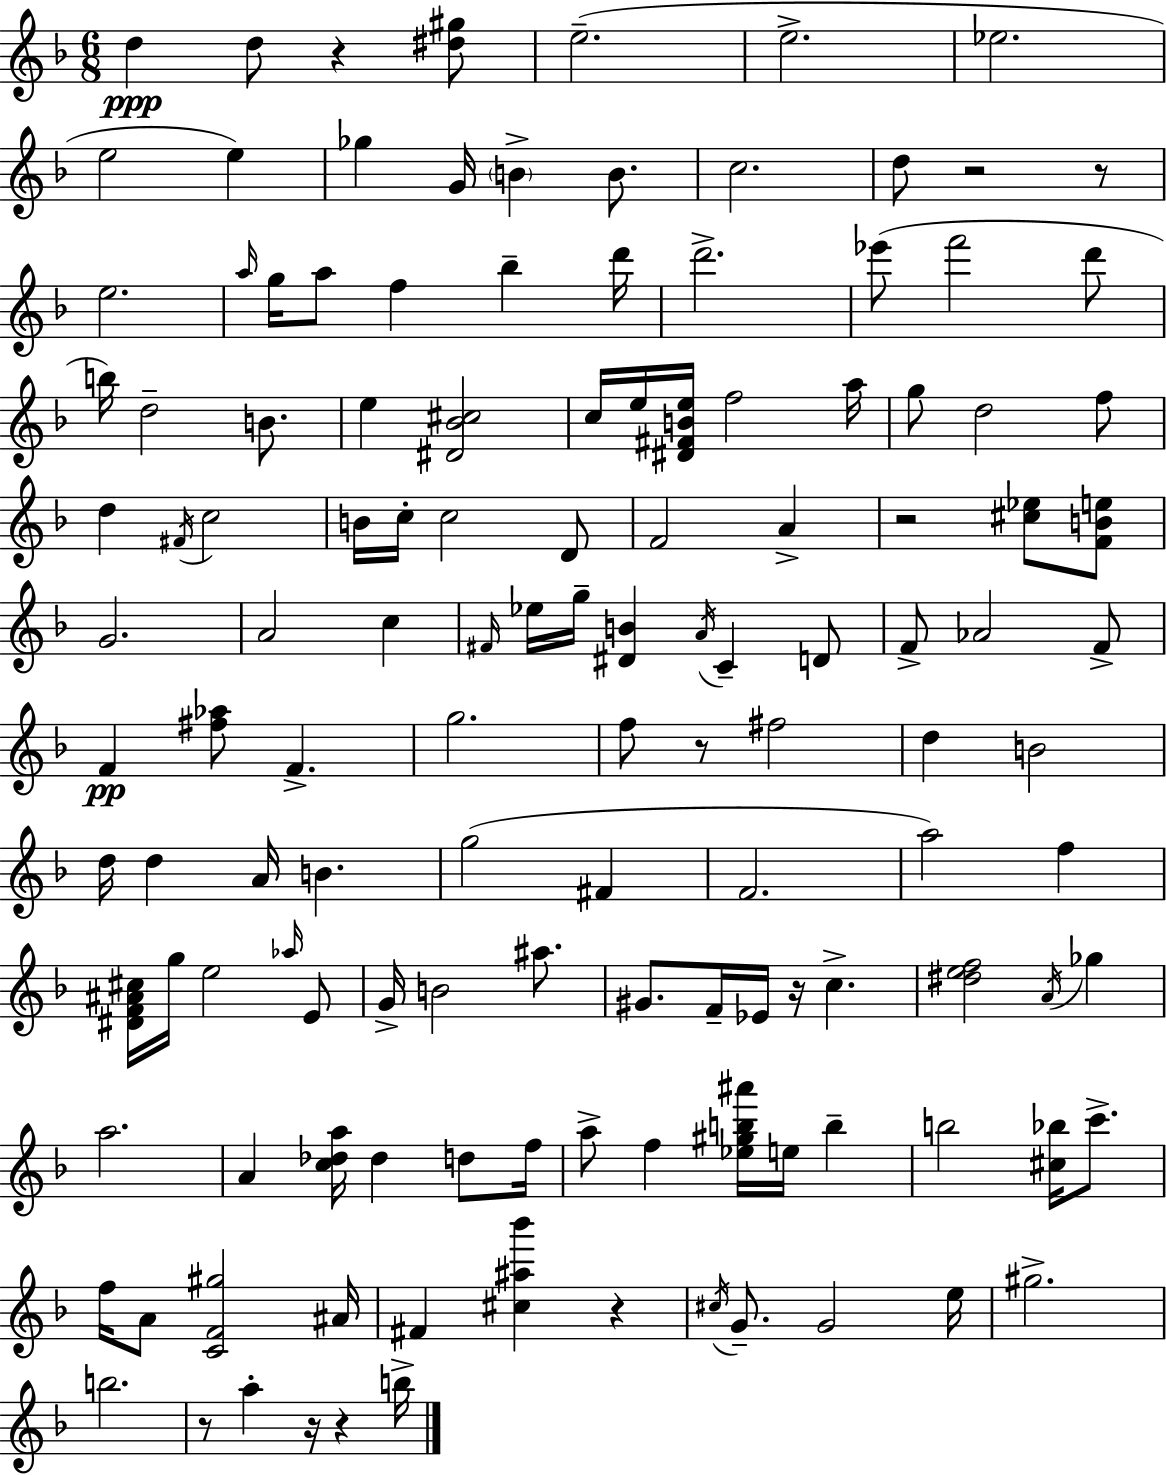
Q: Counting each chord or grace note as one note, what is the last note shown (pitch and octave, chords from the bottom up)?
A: B5